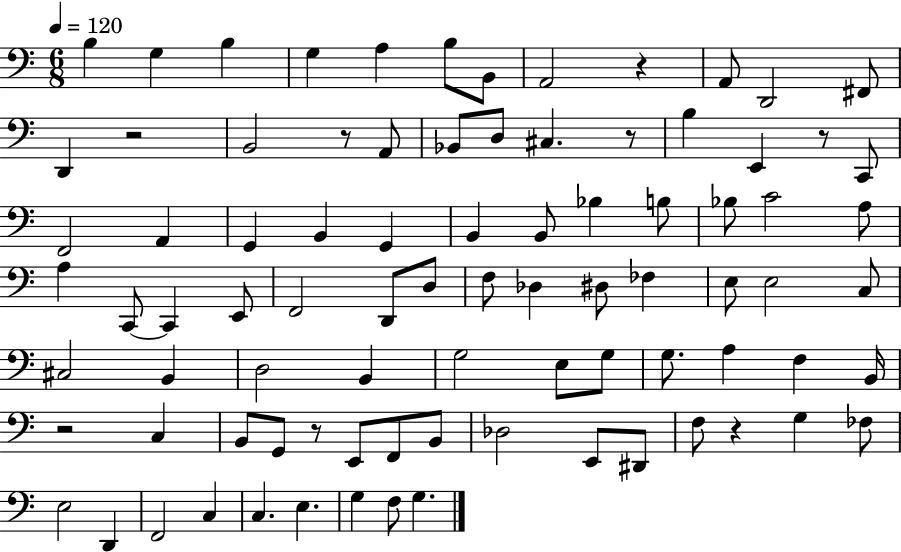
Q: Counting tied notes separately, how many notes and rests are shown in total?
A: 86